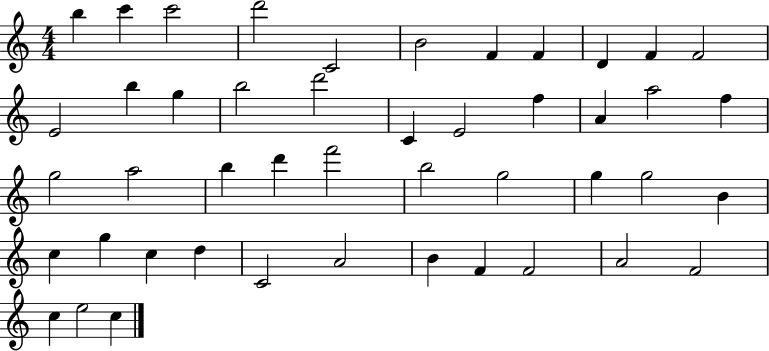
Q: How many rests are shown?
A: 0